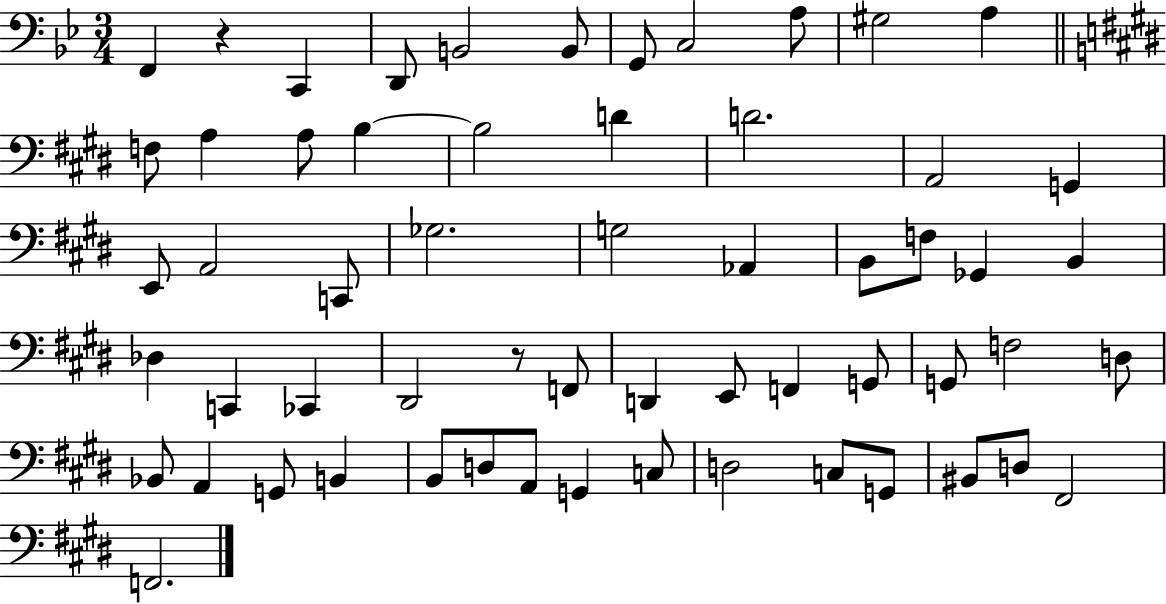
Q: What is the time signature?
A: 3/4